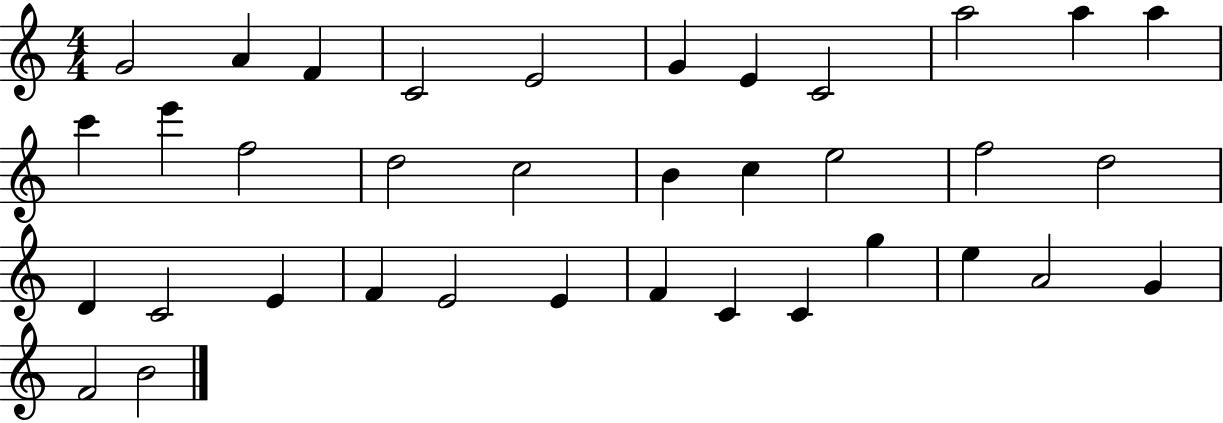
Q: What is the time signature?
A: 4/4